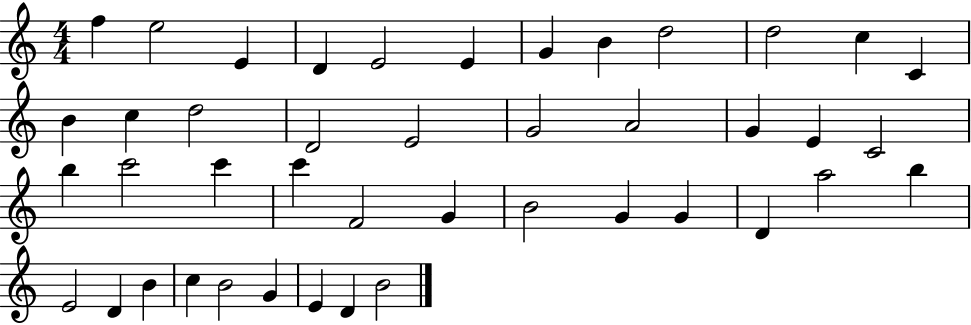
{
  \clef treble
  \numericTimeSignature
  \time 4/4
  \key c \major
  f''4 e''2 e'4 | d'4 e'2 e'4 | g'4 b'4 d''2 | d''2 c''4 c'4 | \break b'4 c''4 d''2 | d'2 e'2 | g'2 a'2 | g'4 e'4 c'2 | \break b''4 c'''2 c'''4 | c'''4 f'2 g'4 | b'2 g'4 g'4 | d'4 a''2 b''4 | \break e'2 d'4 b'4 | c''4 b'2 g'4 | e'4 d'4 b'2 | \bar "|."
}